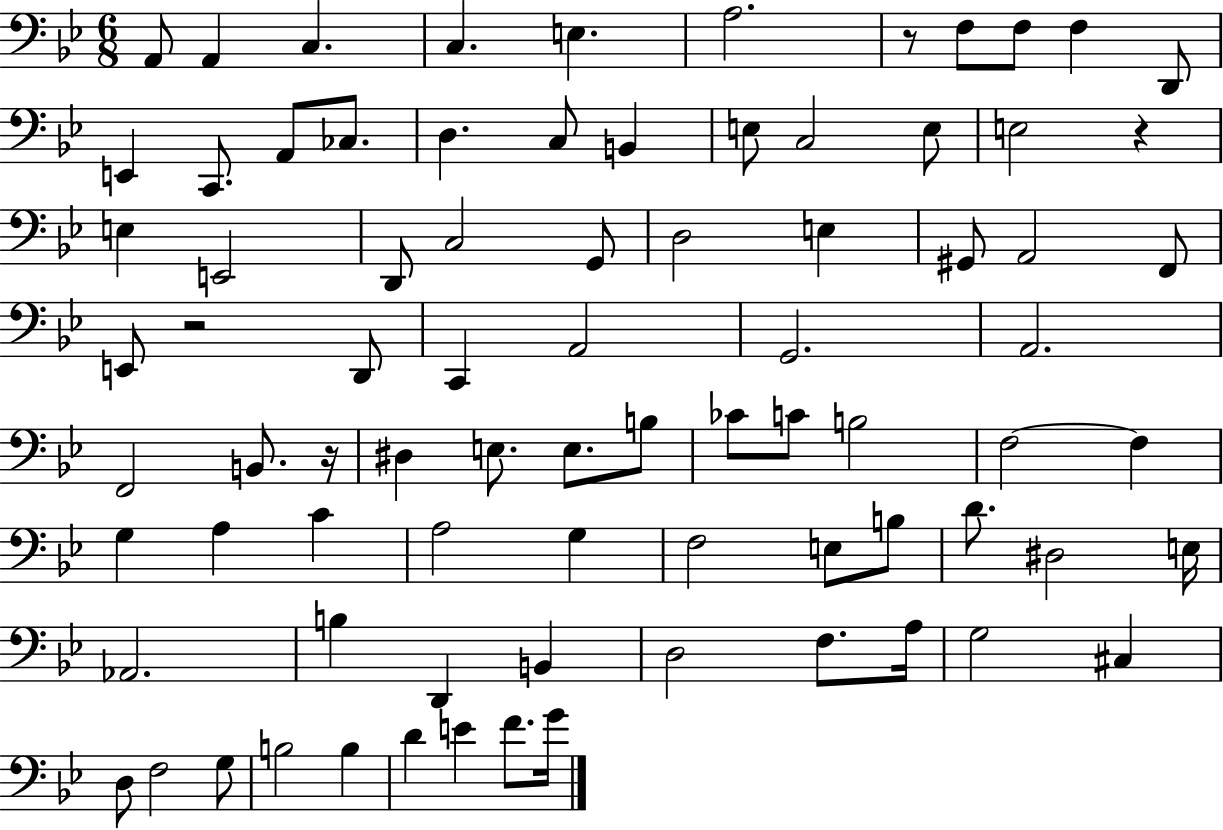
A2/e A2/q C3/q. C3/q. E3/q. A3/h. R/e F3/e F3/e F3/q D2/e E2/q C2/e. A2/e Cb3/e. D3/q. C3/e B2/q E3/e C3/h E3/e E3/h R/q E3/q E2/h D2/e C3/h G2/e D3/h E3/q G#2/e A2/h F2/e E2/e R/h D2/e C2/q A2/h G2/h. A2/h. F2/h B2/e. R/s D#3/q E3/e. E3/e. B3/e Cb4/e C4/e B3/h F3/h F3/q G3/q A3/q C4/q A3/h G3/q F3/h E3/e B3/e D4/e. D#3/h E3/s Ab2/h. B3/q D2/q B2/q D3/h F3/e. A3/s G3/h C#3/q D3/e F3/h G3/e B3/h B3/q D4/q E4/q F4/e. G4/s